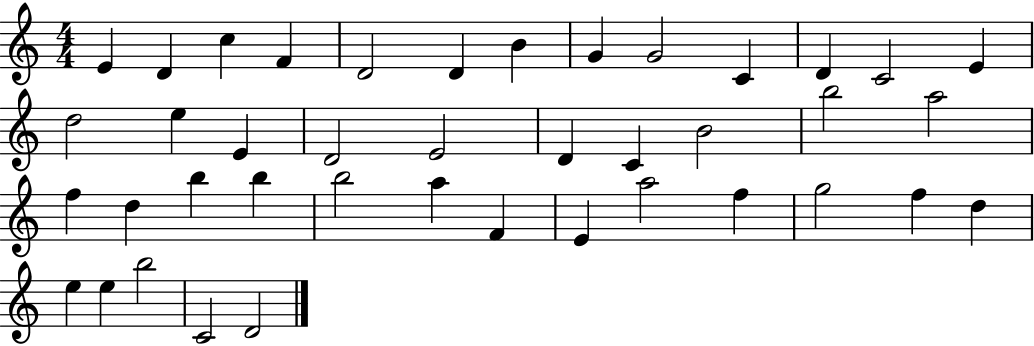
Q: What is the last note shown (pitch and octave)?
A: D4